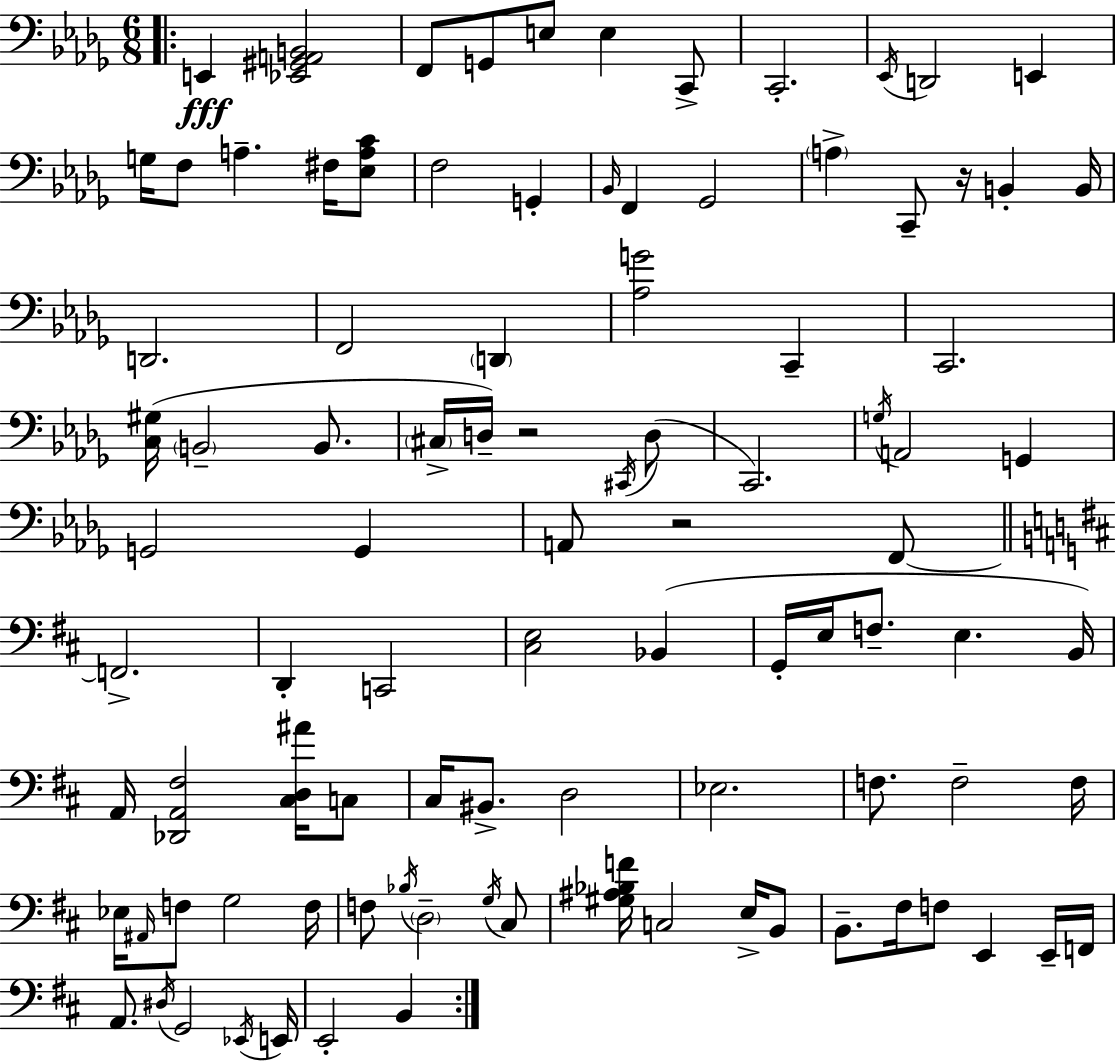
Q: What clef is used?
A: bass